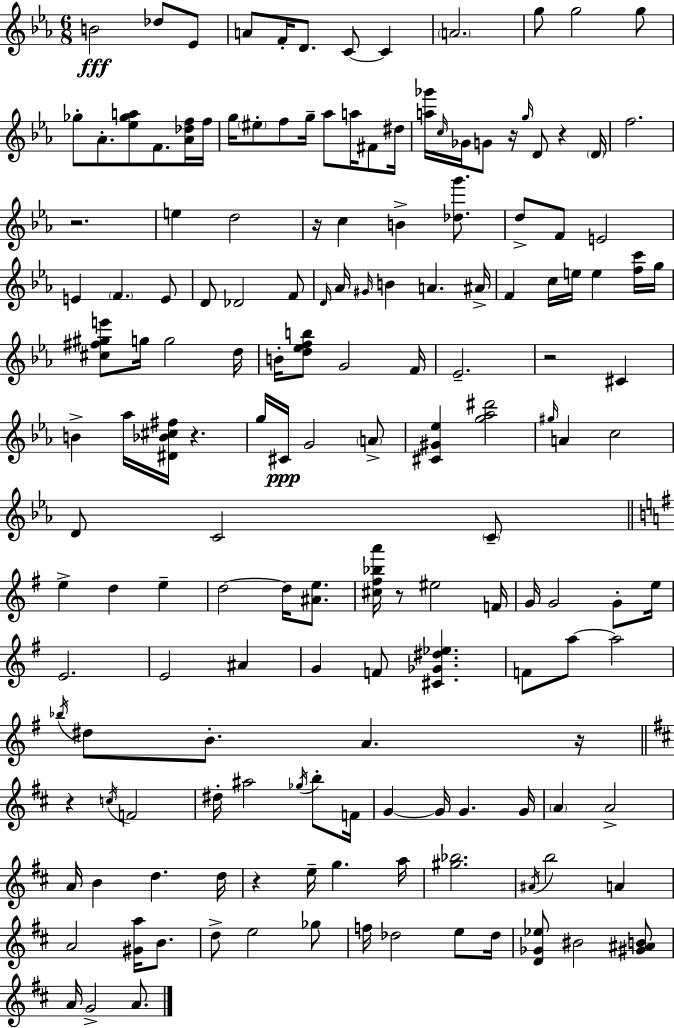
{
  \clef treble
  \numericTimeSignature
  \time 6/8
  \key ees \major
  b'2\fff des''8 ees'8 | a'8 f'16-. d'8. c'8~ c'4 | \parenthesize a'2. | g''8 g''2 g''8 | \break ges''8-. aes'8.-. <ees'' ges'' a''>8 f'8. <aes' des'' f''>16 f''16 | g''16 \parenthesize eis''8-. f''8 g''16-- aes''8 a''16 fis'8 dis''16 | <a'' ges'''>16 \grace { c''16 } ges'16 g'8 r16 \grace { g''16 } d'8 r4 \parenthesize d'16 | f''2. | \break r2. | e''4 d''2 | r16 c''4 b'4-> <des'' g'''>8. | d''8-> f'8 e'2 | \break e'4 \parenthesize f'4. e'8 | d'8 des'2 f'8 | \grace { d'16 } aes'16 \grace { gis'16 } b'4 a'4. ais'16-> | f'4 c''16 e''16 e''4 <f'' c'''>16 g''16 | \break <cis'' fis'' gis'' e'''>8 g''16 g''2 d''16 | b'16-. <d'' ees'' f'' b''>8 g'2 f'16 | ees'2.-- | r2 cis'4 | \break b'4-> aes''16 <dis' bes' cis'' fis''>16 r4. | g''16 cis'16\ppp g'2 \parenthesize a'8-> | <cis' gis' ees''>4 <g'' aes'' dis'''>2 | \grace { gis''16 } a'4 c''2 | \break d'8 c'2 \parenthesize c'8-- | \bar "||" \break \key g \major e''4-> d''4 e''4-- | d''2~ d''16 <ais' e''>8. | <cis'' fis'' bes'' a'''>16 r8 eis''2 f'16 | g'16 g'2 g'8-. e''16 | \break e'2. | e'2 ais'4 | g'4 f'8 <cis' ges' dis'' ees''>4. | f'8 a''8~ a''2 | \break \acciaccatura { bes''16 } dis''8 b'8.-. a'4. r16 | \bar "||" \break \key b \minor r4 \acciaccatura { c''16 } f'2 | dis''16-. ais''2 \acciaccatura { ges''16 } b''8-. f'16 | g'4~ g'16 g'4. g'16 | \parenthesize a'4 a'2-> | \break a'16 b'4 d''4. d''16 | r4 e''16-- g''4. a''16 | <gis'' bes''>2. | \acciaccatura { ais'16 } b''2 a'4 | \break a'2 <gis' a''>16 b'8. | d''8-> e''2 ges''8 | f''16 des''2 e''8 des''16 | <d' ges' ees''>8 bis'2 <gis' ais' b'>8 | \break a'16 g'2-> a'8. | \bar "|."
}